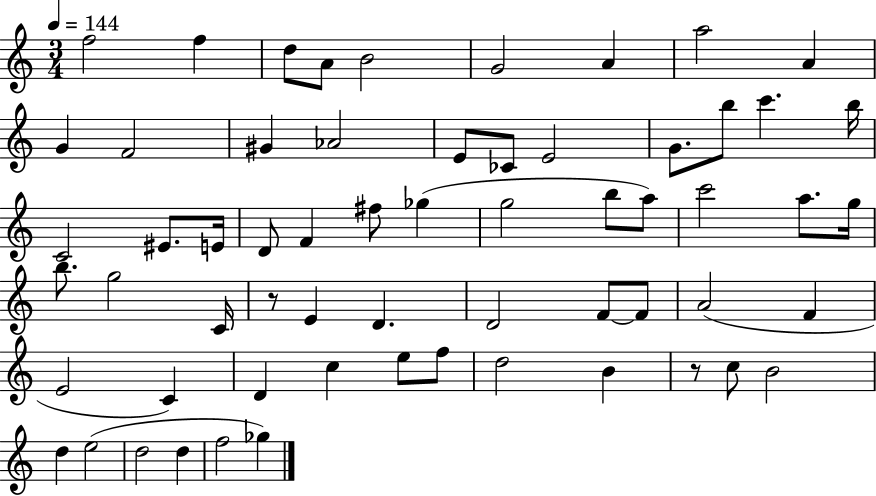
{
  \clef treble
  \numericTimeSignature
  \time 3/4
  \key c \major
  \tempo 4 = 144
  f''2 f''4 | d''8 a'8 b'2 | g'2 a'4 | a''2 a'4 | \break g'4 f'2 | gis'4 aes'2 | e'8 ces'8 e'2 | g'8. b''8 c'''4. b''16 | \break c'2 eis'8. e'16 | d'8 f'4 fis''8 ges''4( | g''2 b''8 a''8) | c'''2 a''8. g''16 | \break b''8. g''2 c'16 | r8 e'4 d'4. | d'2 f'8~ f'8 | a'2( f'4 | \break e'2 c'4) | d'4 c''4 e''8 f''8 | d''2 b'4 | r8 c''8 b'2 | \break d''4 e''2( | d''2 d''4 | f''2 ges''4) | \bar "|."
}